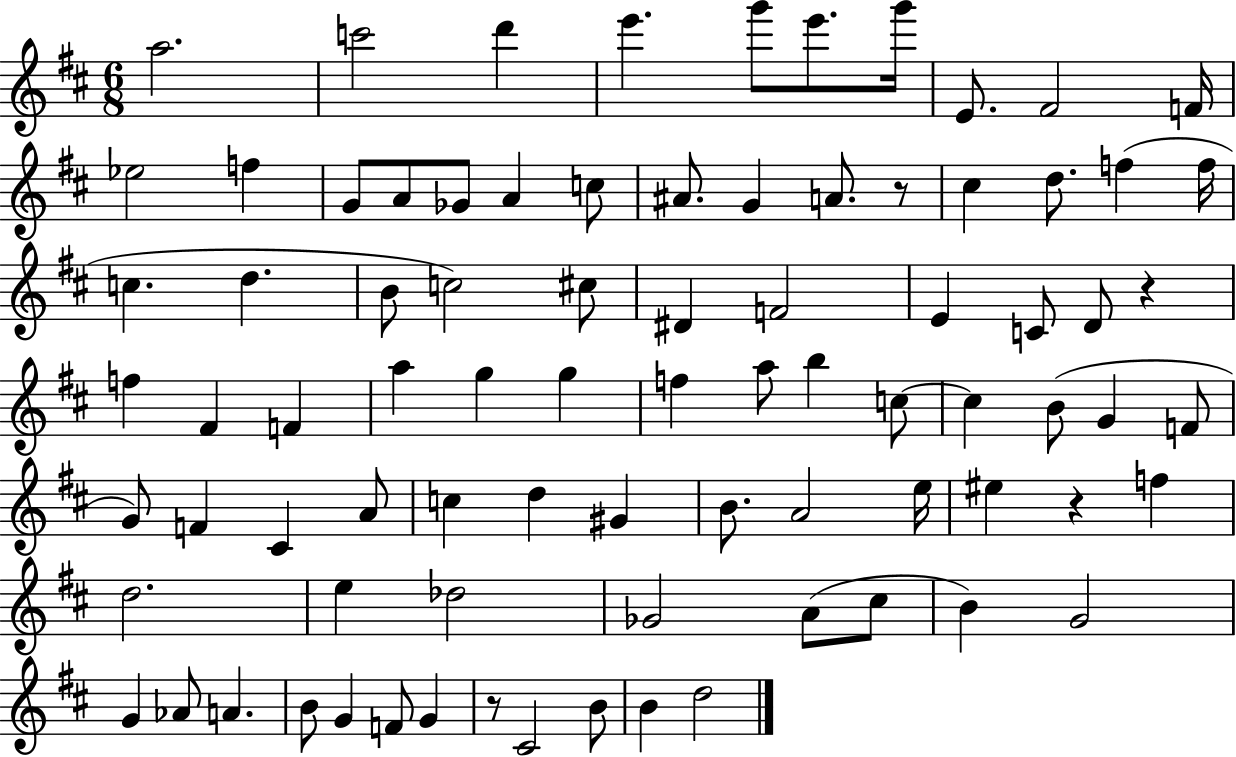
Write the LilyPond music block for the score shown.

{
  \clef treble
  \numericTimeSignature
  \time 6/8
  \key d \major
  a''2. | c'''2 d'''4 | e'''4. g'''8 e'''8. g'''16 | e'8. fis'2 f'16 | \break ees''2 f''4 | g'8 a'8 ges'8 a'4 c''8 | ais'8. g'4 a'8. r8 | cis''4 d''8. f''4( f''16 | \break c''4. d''4. | b'8 c''2) cis''8 | dis'4 f'2 | e'4 c'8 d'8 r4 | \break f''4 fis'4 f'4 | a''4 g''4 g''4 | f''4 a''8 b''4 c''8~ | c''4 b'8( g'4 f'8 | \break g'8) f'4 cis'4 a'8 | c''4 d''4 gis'4 | b'8. a'2 e''16 | eis''4 r4 f''4 | \break d''2. | e''4 des''2 | ges'2 a'8( cis''8 | b'4) g'2 | \break g'4 aes'8 a'4. | b'8 g'4 f'8 g'4 | r8 cis'2 b'8 | b'4 d''2 | \break \bar "|."
}